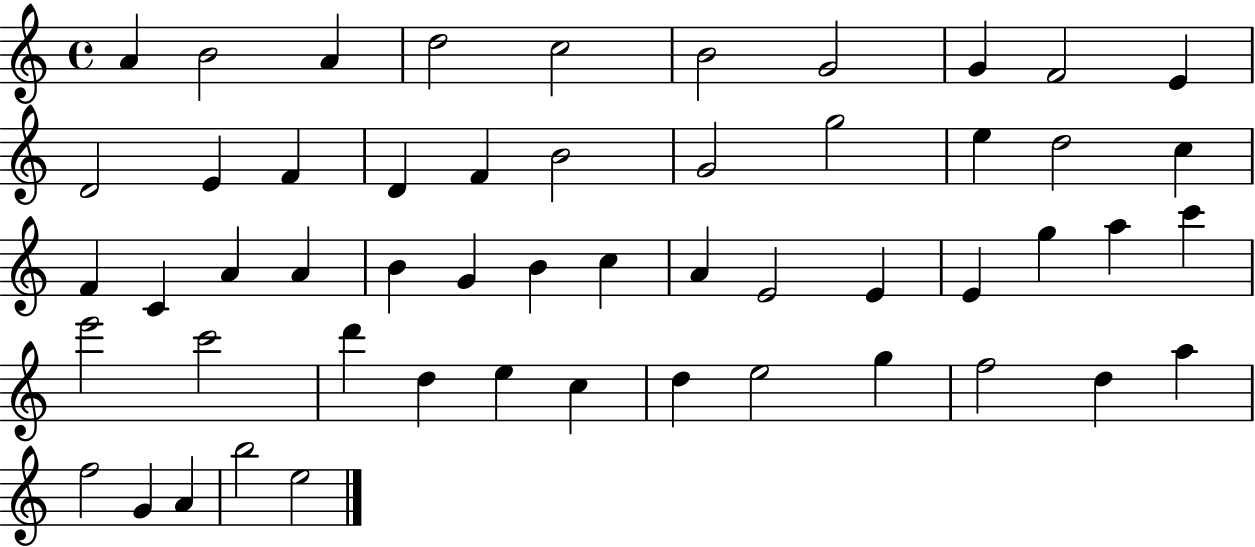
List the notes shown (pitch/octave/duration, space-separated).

A4/q B4/h A4/q D5/h C5/h B4/h G4/h G4/q F4/h E4/q D4/h E4/q F4/q D4/q F4/q B4/h G4/h G5/h E5/q D5/h C5/q F4/q C4/q A4/q A4/q B4/q G4/q B4/q C5/q A4/q E4/h E4/q E4/q G5/q A5/q C6/q E6/h C6/h D6/q D5/q E5/q C5/q D5/q E5/h G5/q F5/h D5/q A5/q F5/h G4/q A4/q B5/h E5/h